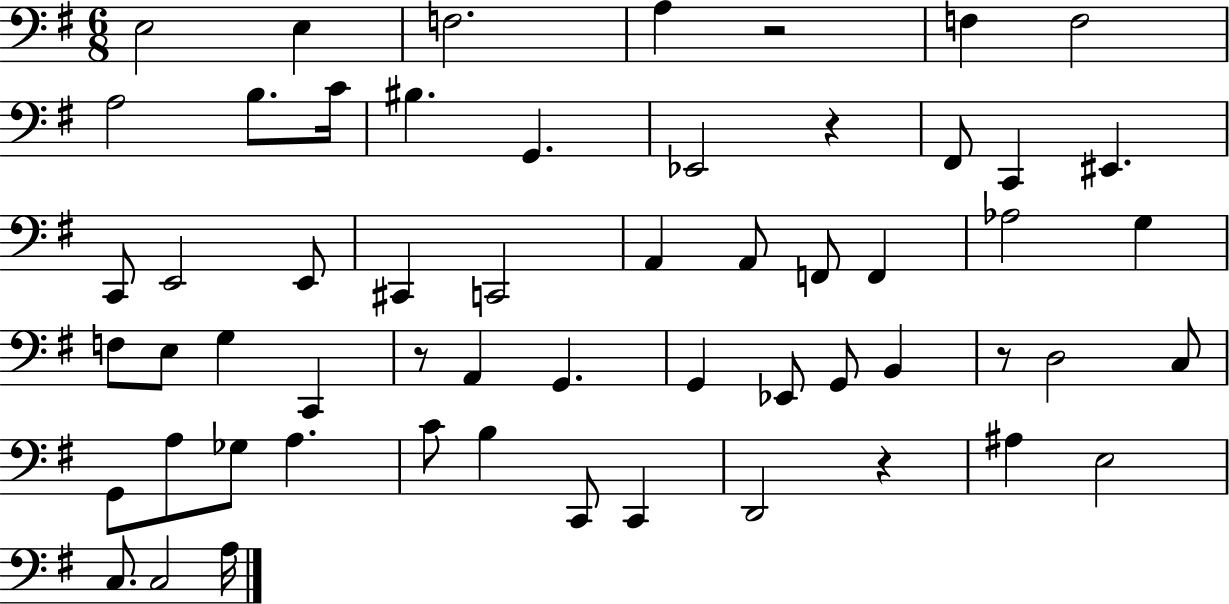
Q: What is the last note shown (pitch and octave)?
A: A3